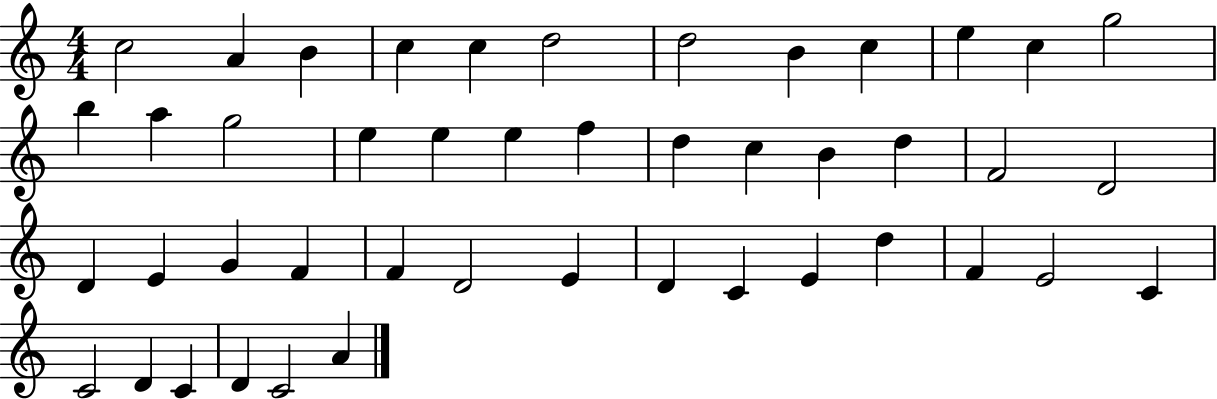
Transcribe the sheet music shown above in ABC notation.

X:1
T:
M:4/4
L:1/8
K:C
c4 A2 B2 | c2 c2 d4 | d4 B2 c2 | e2 c2 g4 |
b2 a2 g4 | e2 e2 e2 f2 | d2 c2 B2 d2 | F4 D4 |
D2 E2 G2 F2 | F2 D4 E2 | D2 C2 E2 d2 | F2 E4 C2 |
C4 D2 C2 | D2 C4 A2 |]